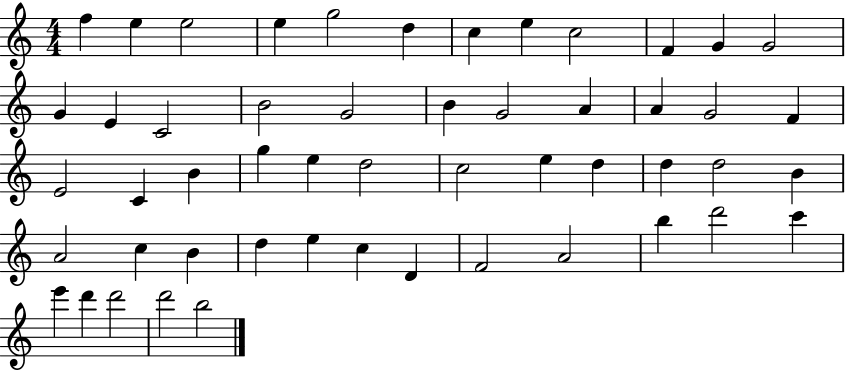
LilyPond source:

{
  \clef treble
  \numericTimeSignature
  \time 4/4
  \key c \major
  f''4 e''4 e''2 | e''4 g''2 d''4 | c''4 e''4 c''2 | f'4 g'4 g'2 | \break g'4 e'4 c'2 | b'2 g'2 | b'4 g'2 a'4 | a'4 g'2 f'4 | \break e'2 c'4 b'4 | g''4 e''4 d''2 | c''2 e''4 d''4 | d''4 d''2 b'4 | \break a'2 c''4 b'4 | d''4 e''4 c''4 d'4 | f'2 a'2 | b''4 d'''2 c'''4 | \break e'''4 d'''4 d'''2 | d'''2 b''2 | \bar "|."
}